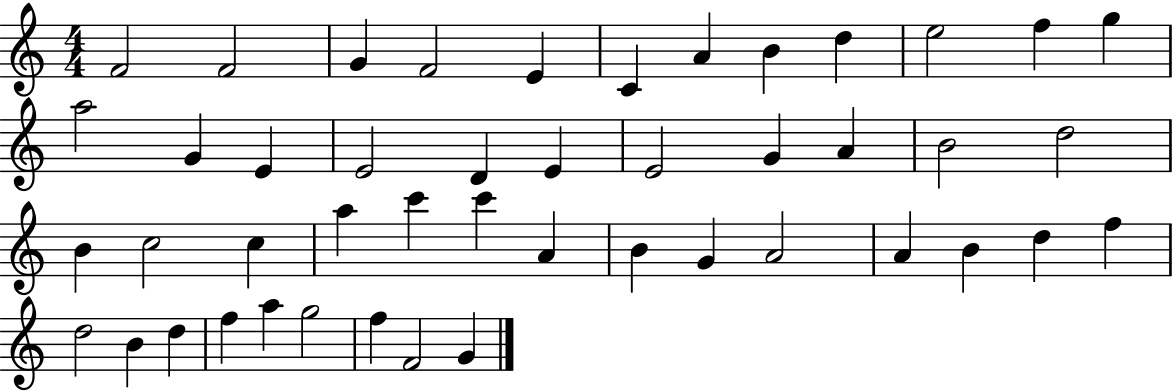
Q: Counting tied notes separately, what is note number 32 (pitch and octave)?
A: G4